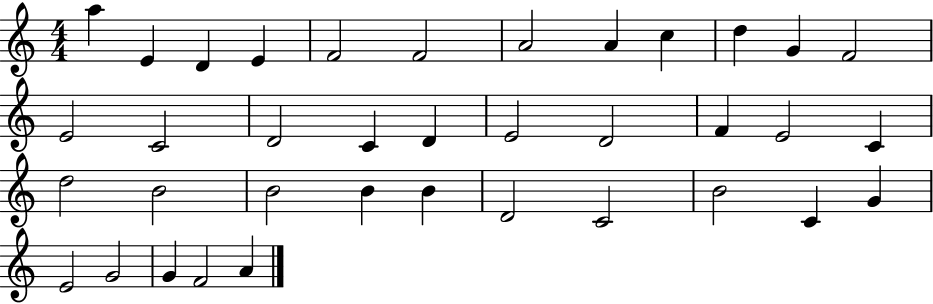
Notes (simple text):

A5/q E4/q D4/q E4/q F4/h F4/h A4/h A4/q C5/q D5/q G4/q F4/h E4/h C4/h D4/h C4/q D4/q E4/h D4/h F4/q E4/h C4/q D5/h B4/h B4/h B4/q B4/q D4/h C4/h B4/h C4/q G4/q E4/h G4/h G4/q F4/h A4/q